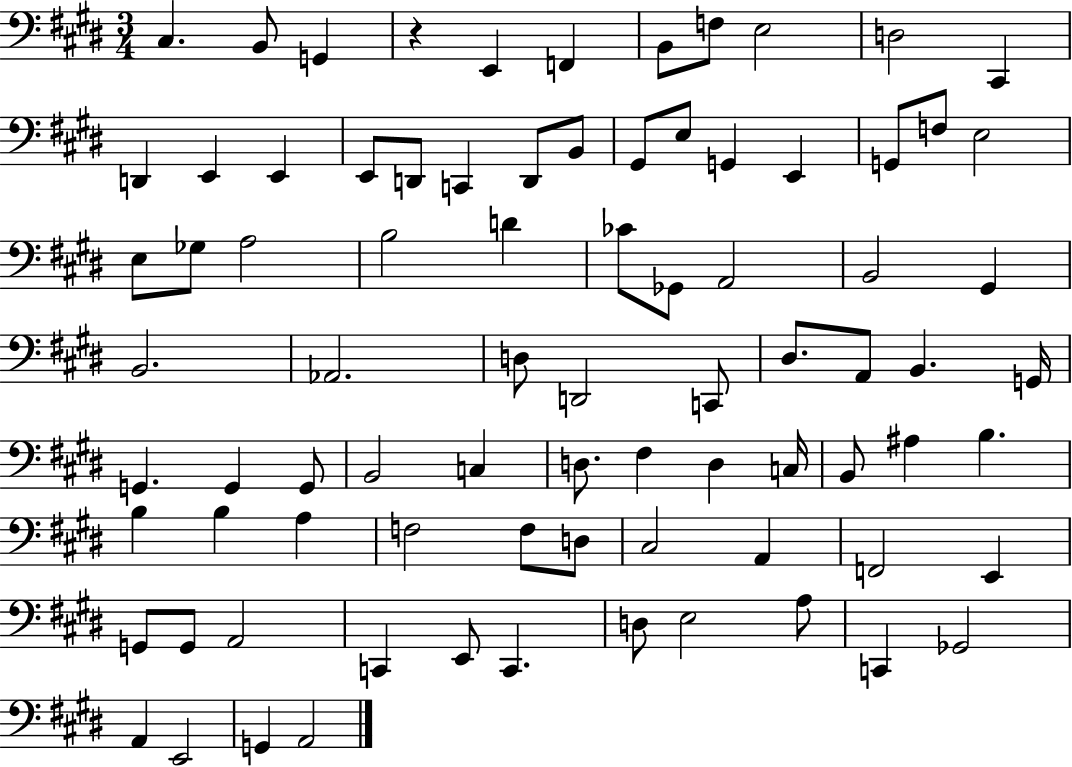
{
  \clef bass
  \numericTimeSignature
  \time 3/4
  \key e \major
  cis4. b,8 g,4 | r4 e,4 f,4 | b,8 f8 e2 | d2 cis,4 | \break d,4 e,4 e,4 | e,8 d,8 c,4 d,8 b,8 | gis,8 e8 g,4 e,4 | g,8 f8 e2 | \break e8 ges8 a2 | b2 d'4 | ces'8 ges,8 a,2 | b,2 gis,4 | \break b,2. | aes,2. | d8 d,2 c,8 | dis8. a,8 b,4. g,16 | \break g,4. g,4 g,8 | b,2 c4 | d8. fis4 d4 c16 | b,8 ais4 b4. | \break b4 b4 a4 | f2 f8 d8 | cis2 a,4 | f,2 e,4 | \break g,8 g,8 a,2 | c,4 e,8 c,4. | d8 e2 a8 | c,4 ges,2 | \break a,4 e,2 | g,4 a,2 | \bar "|."
}